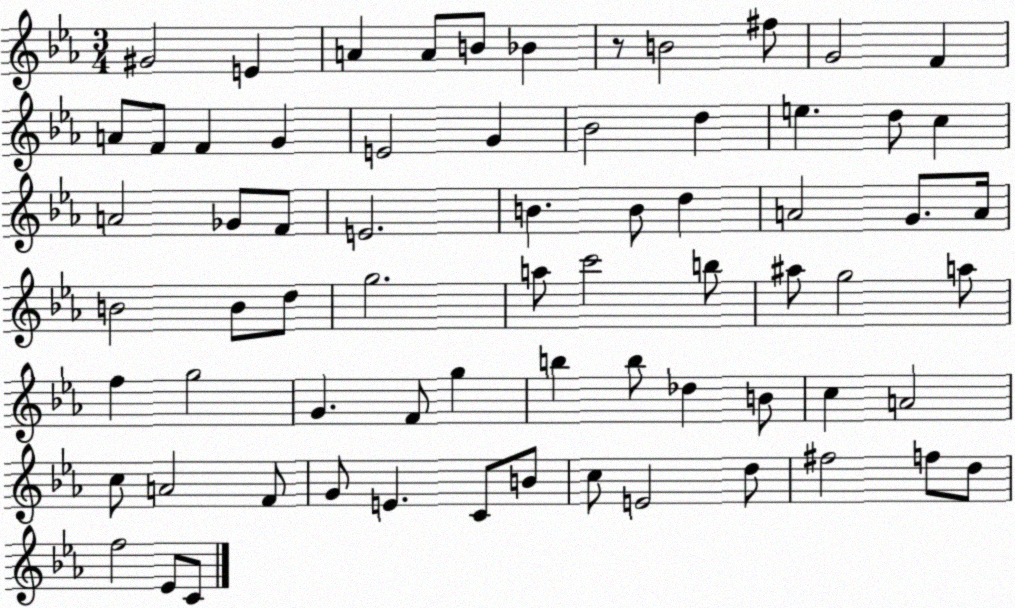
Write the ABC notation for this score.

X:1
T:
M:3/4
L:1/8
K:Eb
^G4 =E2 | =A2 =A =B _B2 | z =B4 ^f | G4 F2 |
=A F F2 G2 | =E4 G2 | B4 d2 | =e3 d c2 |
=A4 _G F | =E6 | =B3 =B d2 | =A4 G3/2 =A/2 |
=B4 =B d | g6 | =a c'4 =b | ^a g4 =a |
f2 g4 | G3 F g2 | =b2 =b _d2 =B | c2 =A4 |
c =A4 F | G =E3 C =B | c =E4 d | ^f4 =f d |
f4 E C |]